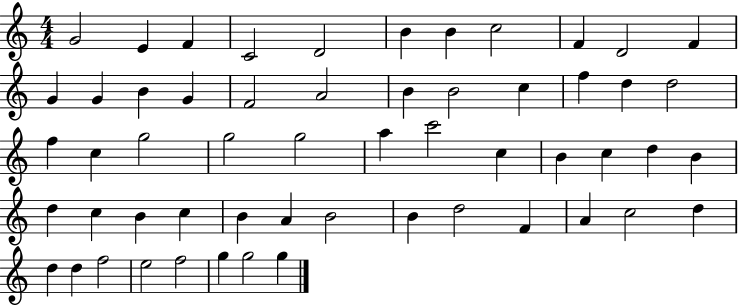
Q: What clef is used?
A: treble